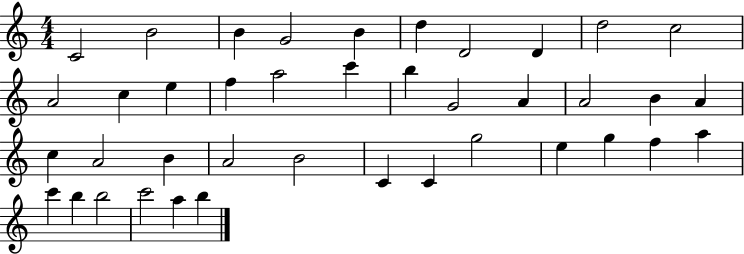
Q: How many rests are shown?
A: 0